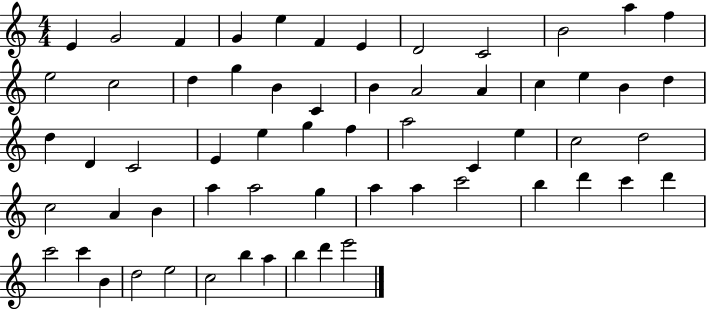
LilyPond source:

{
  \clef treble
  \numericTimeSignature
  \time 4/4
  \key c \major
  e'4 g'2 f'4 | g'4 e''4 f'4 e'4 | d'2 c'2 | b'2 a''4 f''4 | \break e''2 c''2 | d''4 g''4 b'4 c'4 | b'4 a'2 a'4 | c''4 e''4 b'4 d''4 | \break d''4 d'4 c'2 | e'4 e''4 g''4 f''4 | a''2 c'4 e''4 | c''2 d''2 | \break c''2 a'4 b'4 | a''4 a''2 g''4 | a''4 a''4 c'''2 | b''4 d'''4 c'''4 d'''4 | \break c'''2 c'''4 b'4 | d''2 e''2 | c''2 b''4 a''4 | b''4 d'''4 e'''2 | \break \bar "|."
}